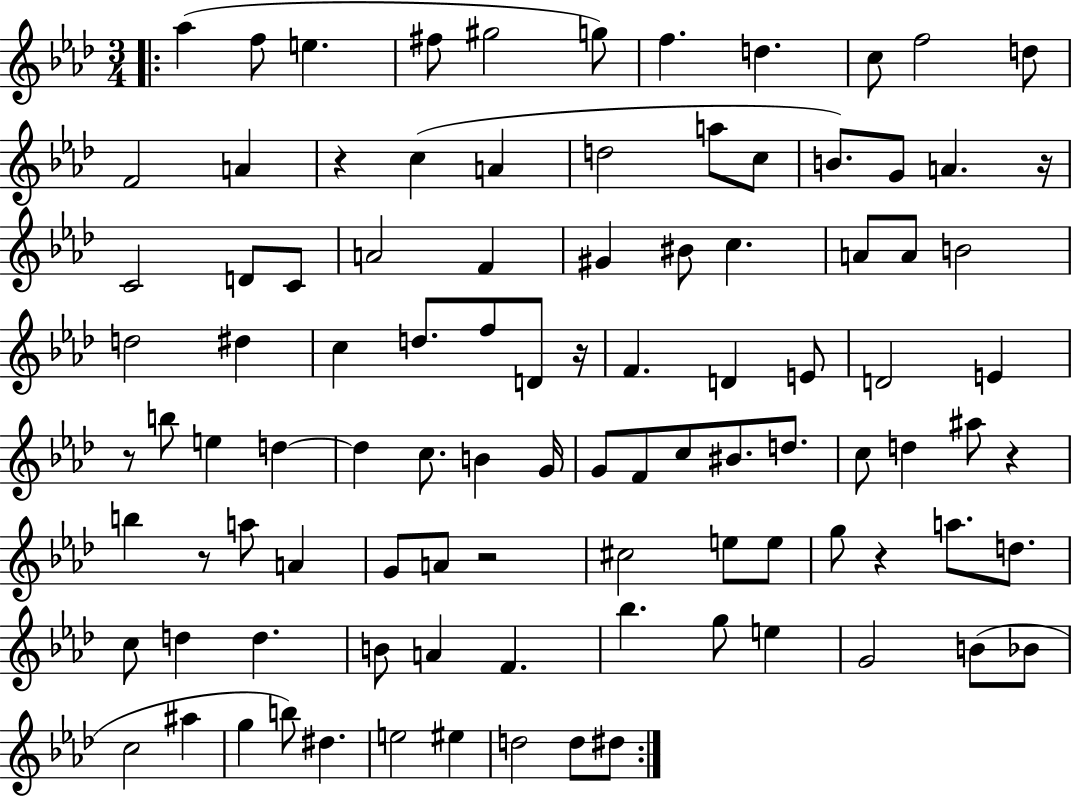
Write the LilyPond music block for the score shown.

{
  \clef treble
  \numericTimeSignature
  \time 3/4
  \key aes \major
  \repeat volta 2 { \bar ".|:" aes''4( f''8 e''4. | fis''8 gis''2 g''8) | f''4. d''4. | c''8 f''2 d''8 | \break f'2 a'4 | r4 c''4( a'4 | d''2 a''8 c''8 | b'8.) g'8 a'4. r16 | \break c'2 d'8 c'8 | a'2 f'4 | gis'4 bis'8 c''4. | a'8 a'8 b'2 | \break d''2 dis''4 | c''4 d''8. f''8 d'8 r16 | f'4. d'4 e'8 | d'2 e'4 | \break r8 b''8 e''4 d''4~ | d''4 c''8. b'4 g'16 | g'8 f'8 c''8 bis'8. d''8. | c''8 d''4 ais''8 r4 | \break b''4 r8 a''8 a'4 | g'8 a'8 r2 | cis''2 e''8 e''8 | g''8 r4 a''8. d''8. | \break c''8 d''4 d''4. | b'8 a'4 f'4. | bes''4. g''8 e''4 | g'2 b'8( bes'8 | \break c''2 ais''4 | g''4 b''8) dis''4. | e''2 eis''4 | d''2 d''8 dis''8 | \break }
}